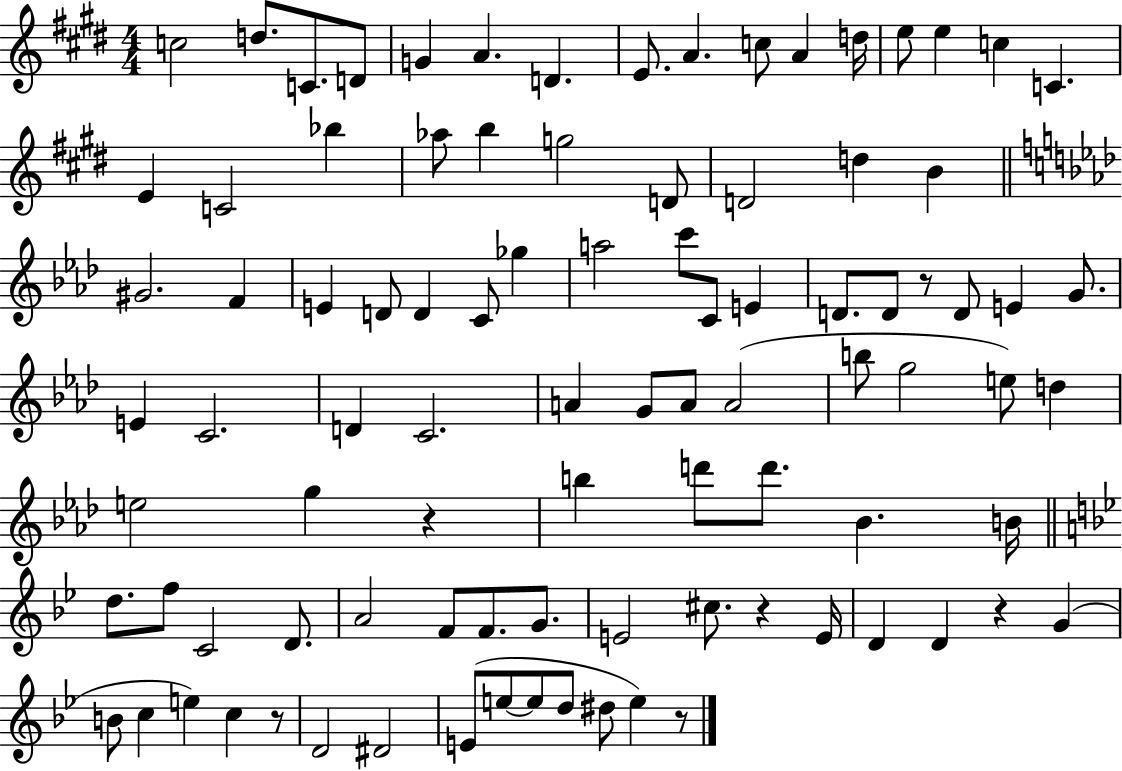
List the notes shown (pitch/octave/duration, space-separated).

C5/h D5/e. C4/e. D4/e G4/q A4/q. D4/q. E4/e. A4/q. C5/e A4/q D5/s E5/e E5/q C5/q C4/q. E4/q C4/h Bb5/q Ab5/e B5/q G5/h D4/e D4/h D5/q B4/q G#4/h. F4/q E4/q D4/e D4/q C4/e Gb5/q A5/h C6/e C4/e E4/q D4/e. D4/e R/e D4/e E4/q G4/e. E4/q C4/h. D4/q C4/h. A4/q G4/e A4/e A4/h B5/e G5/h E5/e D5/q E5/h G5/q R/q B5/q D6/e D6/e. Bb4/q. B4/s D5/e. F5/e C4/h D4/e. A4/h F4/e F4/e. G4/e. E4/h C#5/e. R/q E4/s D4/q D4/q R/q G4/q B4/e C5/q E5/q C5/q R/e D4/h D#4/h E4/e E5/e E5/e D5/e D#5/e E5/q R/e